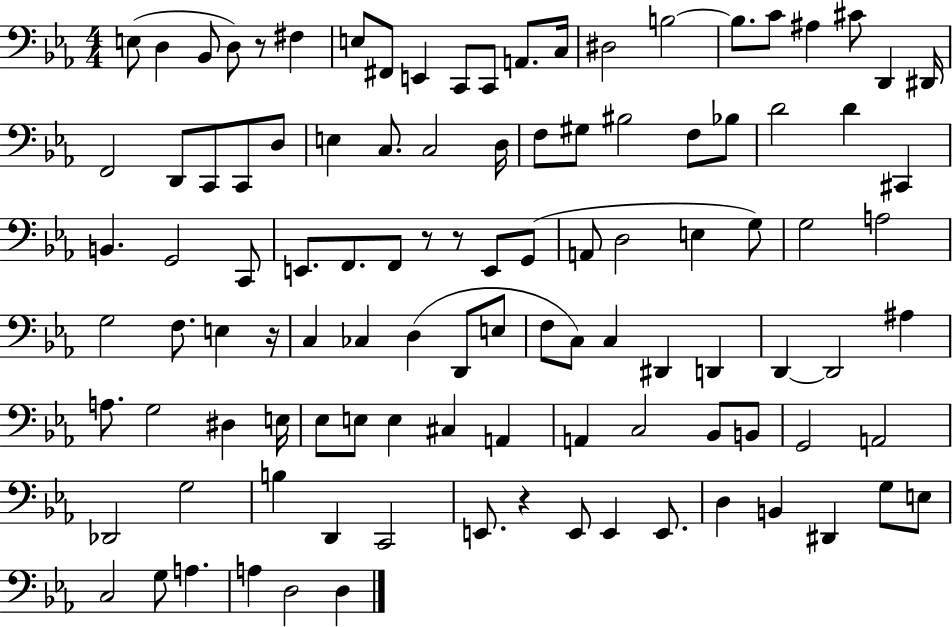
{
  \clef bass
  \numericTimeSignature
  \time 4/4
  \key ees \major
  e8( d4 bes,8 d8) r8 fis4 | e8 fis,8 e,4 c,8 c,8 a,8. c16 | dis2 b2~ | b8. c'8 ais4 cis'8 d,4 dis,16 | \break f,2 d,8 c,8 c,8 d8 | e4 c8. c2 d16 | f8 gis8 bis2 f8 bes8 | d'2 d'4 cis,4 | \break b,4. g,2 c,8 | e,8. f,8. f,8 r8 r8 e,8 g,8( | a,8 d2 e4 g8) | g2 a2 | \break g2 f8. e4 r16 | c4 ces4 d4( d,8 e8 | f8 c8) c4 dis,4 d,4 | d,4~ d,2 ais4 | \break a8. g2 dis4 e16 | ees8 e8 e4 cis4 a,4 | a,4 c2 bes,8 b,8 | g,2 a,2 | \break des,2 g2 | b4 d,4 c,2 | e,8. r4 e,8 e,4 e,8. | d4 b,4 dis,4 g8 e8 | \break c2 g8 a4. | a4 d2 d4 | \bar "|."
}